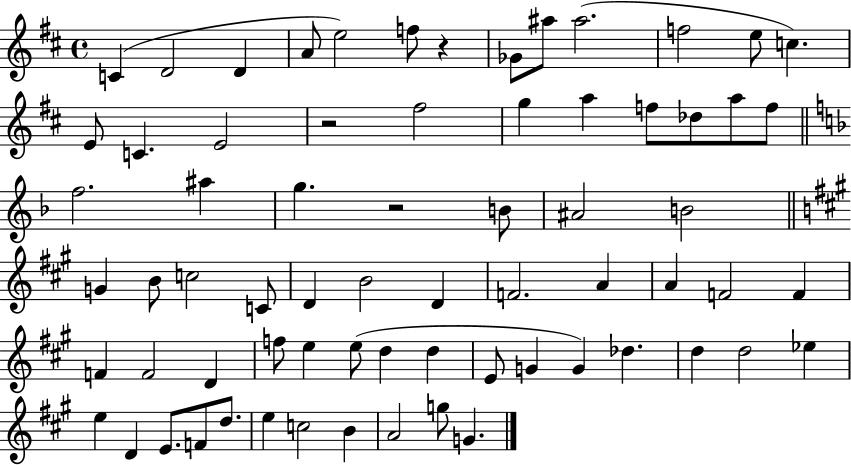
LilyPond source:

{
  \clef treble
  \time 4/4
  \defaultTimeSignature
  \key d \major
  c'4( d'2 d'4 | a'8 e''2) f''8 r4 | ges'8 ais''8 ais''2.( | f''2 e''8 c''4.) | \break e'8 c'4. e'2 | r2 fis''2 | g''4 a''4 f''8 des''8 a''8 f''8 | \bar "||" \break \key d \minor f''2. ais''4 | g''4. r2 b'8 | ais'2 b'2 | \bar "||" \break \key a \major g'4 b'8 c''2 c'8 | d'4 b'2 d'4 | f'2. a'4 | a'4 f'2 f'4 | \break f'4 f'2 d'4 | f''8 e''4 e''8( d''4 d''4 | e'8 g'4 g'4) des''4. | d''4 d''2 ees''4 | \break e''4 d'4 e'8. f'8 d''8. | e''4 c''2 b'4 | a'2 g''8 g'4. | \bar "|."
}